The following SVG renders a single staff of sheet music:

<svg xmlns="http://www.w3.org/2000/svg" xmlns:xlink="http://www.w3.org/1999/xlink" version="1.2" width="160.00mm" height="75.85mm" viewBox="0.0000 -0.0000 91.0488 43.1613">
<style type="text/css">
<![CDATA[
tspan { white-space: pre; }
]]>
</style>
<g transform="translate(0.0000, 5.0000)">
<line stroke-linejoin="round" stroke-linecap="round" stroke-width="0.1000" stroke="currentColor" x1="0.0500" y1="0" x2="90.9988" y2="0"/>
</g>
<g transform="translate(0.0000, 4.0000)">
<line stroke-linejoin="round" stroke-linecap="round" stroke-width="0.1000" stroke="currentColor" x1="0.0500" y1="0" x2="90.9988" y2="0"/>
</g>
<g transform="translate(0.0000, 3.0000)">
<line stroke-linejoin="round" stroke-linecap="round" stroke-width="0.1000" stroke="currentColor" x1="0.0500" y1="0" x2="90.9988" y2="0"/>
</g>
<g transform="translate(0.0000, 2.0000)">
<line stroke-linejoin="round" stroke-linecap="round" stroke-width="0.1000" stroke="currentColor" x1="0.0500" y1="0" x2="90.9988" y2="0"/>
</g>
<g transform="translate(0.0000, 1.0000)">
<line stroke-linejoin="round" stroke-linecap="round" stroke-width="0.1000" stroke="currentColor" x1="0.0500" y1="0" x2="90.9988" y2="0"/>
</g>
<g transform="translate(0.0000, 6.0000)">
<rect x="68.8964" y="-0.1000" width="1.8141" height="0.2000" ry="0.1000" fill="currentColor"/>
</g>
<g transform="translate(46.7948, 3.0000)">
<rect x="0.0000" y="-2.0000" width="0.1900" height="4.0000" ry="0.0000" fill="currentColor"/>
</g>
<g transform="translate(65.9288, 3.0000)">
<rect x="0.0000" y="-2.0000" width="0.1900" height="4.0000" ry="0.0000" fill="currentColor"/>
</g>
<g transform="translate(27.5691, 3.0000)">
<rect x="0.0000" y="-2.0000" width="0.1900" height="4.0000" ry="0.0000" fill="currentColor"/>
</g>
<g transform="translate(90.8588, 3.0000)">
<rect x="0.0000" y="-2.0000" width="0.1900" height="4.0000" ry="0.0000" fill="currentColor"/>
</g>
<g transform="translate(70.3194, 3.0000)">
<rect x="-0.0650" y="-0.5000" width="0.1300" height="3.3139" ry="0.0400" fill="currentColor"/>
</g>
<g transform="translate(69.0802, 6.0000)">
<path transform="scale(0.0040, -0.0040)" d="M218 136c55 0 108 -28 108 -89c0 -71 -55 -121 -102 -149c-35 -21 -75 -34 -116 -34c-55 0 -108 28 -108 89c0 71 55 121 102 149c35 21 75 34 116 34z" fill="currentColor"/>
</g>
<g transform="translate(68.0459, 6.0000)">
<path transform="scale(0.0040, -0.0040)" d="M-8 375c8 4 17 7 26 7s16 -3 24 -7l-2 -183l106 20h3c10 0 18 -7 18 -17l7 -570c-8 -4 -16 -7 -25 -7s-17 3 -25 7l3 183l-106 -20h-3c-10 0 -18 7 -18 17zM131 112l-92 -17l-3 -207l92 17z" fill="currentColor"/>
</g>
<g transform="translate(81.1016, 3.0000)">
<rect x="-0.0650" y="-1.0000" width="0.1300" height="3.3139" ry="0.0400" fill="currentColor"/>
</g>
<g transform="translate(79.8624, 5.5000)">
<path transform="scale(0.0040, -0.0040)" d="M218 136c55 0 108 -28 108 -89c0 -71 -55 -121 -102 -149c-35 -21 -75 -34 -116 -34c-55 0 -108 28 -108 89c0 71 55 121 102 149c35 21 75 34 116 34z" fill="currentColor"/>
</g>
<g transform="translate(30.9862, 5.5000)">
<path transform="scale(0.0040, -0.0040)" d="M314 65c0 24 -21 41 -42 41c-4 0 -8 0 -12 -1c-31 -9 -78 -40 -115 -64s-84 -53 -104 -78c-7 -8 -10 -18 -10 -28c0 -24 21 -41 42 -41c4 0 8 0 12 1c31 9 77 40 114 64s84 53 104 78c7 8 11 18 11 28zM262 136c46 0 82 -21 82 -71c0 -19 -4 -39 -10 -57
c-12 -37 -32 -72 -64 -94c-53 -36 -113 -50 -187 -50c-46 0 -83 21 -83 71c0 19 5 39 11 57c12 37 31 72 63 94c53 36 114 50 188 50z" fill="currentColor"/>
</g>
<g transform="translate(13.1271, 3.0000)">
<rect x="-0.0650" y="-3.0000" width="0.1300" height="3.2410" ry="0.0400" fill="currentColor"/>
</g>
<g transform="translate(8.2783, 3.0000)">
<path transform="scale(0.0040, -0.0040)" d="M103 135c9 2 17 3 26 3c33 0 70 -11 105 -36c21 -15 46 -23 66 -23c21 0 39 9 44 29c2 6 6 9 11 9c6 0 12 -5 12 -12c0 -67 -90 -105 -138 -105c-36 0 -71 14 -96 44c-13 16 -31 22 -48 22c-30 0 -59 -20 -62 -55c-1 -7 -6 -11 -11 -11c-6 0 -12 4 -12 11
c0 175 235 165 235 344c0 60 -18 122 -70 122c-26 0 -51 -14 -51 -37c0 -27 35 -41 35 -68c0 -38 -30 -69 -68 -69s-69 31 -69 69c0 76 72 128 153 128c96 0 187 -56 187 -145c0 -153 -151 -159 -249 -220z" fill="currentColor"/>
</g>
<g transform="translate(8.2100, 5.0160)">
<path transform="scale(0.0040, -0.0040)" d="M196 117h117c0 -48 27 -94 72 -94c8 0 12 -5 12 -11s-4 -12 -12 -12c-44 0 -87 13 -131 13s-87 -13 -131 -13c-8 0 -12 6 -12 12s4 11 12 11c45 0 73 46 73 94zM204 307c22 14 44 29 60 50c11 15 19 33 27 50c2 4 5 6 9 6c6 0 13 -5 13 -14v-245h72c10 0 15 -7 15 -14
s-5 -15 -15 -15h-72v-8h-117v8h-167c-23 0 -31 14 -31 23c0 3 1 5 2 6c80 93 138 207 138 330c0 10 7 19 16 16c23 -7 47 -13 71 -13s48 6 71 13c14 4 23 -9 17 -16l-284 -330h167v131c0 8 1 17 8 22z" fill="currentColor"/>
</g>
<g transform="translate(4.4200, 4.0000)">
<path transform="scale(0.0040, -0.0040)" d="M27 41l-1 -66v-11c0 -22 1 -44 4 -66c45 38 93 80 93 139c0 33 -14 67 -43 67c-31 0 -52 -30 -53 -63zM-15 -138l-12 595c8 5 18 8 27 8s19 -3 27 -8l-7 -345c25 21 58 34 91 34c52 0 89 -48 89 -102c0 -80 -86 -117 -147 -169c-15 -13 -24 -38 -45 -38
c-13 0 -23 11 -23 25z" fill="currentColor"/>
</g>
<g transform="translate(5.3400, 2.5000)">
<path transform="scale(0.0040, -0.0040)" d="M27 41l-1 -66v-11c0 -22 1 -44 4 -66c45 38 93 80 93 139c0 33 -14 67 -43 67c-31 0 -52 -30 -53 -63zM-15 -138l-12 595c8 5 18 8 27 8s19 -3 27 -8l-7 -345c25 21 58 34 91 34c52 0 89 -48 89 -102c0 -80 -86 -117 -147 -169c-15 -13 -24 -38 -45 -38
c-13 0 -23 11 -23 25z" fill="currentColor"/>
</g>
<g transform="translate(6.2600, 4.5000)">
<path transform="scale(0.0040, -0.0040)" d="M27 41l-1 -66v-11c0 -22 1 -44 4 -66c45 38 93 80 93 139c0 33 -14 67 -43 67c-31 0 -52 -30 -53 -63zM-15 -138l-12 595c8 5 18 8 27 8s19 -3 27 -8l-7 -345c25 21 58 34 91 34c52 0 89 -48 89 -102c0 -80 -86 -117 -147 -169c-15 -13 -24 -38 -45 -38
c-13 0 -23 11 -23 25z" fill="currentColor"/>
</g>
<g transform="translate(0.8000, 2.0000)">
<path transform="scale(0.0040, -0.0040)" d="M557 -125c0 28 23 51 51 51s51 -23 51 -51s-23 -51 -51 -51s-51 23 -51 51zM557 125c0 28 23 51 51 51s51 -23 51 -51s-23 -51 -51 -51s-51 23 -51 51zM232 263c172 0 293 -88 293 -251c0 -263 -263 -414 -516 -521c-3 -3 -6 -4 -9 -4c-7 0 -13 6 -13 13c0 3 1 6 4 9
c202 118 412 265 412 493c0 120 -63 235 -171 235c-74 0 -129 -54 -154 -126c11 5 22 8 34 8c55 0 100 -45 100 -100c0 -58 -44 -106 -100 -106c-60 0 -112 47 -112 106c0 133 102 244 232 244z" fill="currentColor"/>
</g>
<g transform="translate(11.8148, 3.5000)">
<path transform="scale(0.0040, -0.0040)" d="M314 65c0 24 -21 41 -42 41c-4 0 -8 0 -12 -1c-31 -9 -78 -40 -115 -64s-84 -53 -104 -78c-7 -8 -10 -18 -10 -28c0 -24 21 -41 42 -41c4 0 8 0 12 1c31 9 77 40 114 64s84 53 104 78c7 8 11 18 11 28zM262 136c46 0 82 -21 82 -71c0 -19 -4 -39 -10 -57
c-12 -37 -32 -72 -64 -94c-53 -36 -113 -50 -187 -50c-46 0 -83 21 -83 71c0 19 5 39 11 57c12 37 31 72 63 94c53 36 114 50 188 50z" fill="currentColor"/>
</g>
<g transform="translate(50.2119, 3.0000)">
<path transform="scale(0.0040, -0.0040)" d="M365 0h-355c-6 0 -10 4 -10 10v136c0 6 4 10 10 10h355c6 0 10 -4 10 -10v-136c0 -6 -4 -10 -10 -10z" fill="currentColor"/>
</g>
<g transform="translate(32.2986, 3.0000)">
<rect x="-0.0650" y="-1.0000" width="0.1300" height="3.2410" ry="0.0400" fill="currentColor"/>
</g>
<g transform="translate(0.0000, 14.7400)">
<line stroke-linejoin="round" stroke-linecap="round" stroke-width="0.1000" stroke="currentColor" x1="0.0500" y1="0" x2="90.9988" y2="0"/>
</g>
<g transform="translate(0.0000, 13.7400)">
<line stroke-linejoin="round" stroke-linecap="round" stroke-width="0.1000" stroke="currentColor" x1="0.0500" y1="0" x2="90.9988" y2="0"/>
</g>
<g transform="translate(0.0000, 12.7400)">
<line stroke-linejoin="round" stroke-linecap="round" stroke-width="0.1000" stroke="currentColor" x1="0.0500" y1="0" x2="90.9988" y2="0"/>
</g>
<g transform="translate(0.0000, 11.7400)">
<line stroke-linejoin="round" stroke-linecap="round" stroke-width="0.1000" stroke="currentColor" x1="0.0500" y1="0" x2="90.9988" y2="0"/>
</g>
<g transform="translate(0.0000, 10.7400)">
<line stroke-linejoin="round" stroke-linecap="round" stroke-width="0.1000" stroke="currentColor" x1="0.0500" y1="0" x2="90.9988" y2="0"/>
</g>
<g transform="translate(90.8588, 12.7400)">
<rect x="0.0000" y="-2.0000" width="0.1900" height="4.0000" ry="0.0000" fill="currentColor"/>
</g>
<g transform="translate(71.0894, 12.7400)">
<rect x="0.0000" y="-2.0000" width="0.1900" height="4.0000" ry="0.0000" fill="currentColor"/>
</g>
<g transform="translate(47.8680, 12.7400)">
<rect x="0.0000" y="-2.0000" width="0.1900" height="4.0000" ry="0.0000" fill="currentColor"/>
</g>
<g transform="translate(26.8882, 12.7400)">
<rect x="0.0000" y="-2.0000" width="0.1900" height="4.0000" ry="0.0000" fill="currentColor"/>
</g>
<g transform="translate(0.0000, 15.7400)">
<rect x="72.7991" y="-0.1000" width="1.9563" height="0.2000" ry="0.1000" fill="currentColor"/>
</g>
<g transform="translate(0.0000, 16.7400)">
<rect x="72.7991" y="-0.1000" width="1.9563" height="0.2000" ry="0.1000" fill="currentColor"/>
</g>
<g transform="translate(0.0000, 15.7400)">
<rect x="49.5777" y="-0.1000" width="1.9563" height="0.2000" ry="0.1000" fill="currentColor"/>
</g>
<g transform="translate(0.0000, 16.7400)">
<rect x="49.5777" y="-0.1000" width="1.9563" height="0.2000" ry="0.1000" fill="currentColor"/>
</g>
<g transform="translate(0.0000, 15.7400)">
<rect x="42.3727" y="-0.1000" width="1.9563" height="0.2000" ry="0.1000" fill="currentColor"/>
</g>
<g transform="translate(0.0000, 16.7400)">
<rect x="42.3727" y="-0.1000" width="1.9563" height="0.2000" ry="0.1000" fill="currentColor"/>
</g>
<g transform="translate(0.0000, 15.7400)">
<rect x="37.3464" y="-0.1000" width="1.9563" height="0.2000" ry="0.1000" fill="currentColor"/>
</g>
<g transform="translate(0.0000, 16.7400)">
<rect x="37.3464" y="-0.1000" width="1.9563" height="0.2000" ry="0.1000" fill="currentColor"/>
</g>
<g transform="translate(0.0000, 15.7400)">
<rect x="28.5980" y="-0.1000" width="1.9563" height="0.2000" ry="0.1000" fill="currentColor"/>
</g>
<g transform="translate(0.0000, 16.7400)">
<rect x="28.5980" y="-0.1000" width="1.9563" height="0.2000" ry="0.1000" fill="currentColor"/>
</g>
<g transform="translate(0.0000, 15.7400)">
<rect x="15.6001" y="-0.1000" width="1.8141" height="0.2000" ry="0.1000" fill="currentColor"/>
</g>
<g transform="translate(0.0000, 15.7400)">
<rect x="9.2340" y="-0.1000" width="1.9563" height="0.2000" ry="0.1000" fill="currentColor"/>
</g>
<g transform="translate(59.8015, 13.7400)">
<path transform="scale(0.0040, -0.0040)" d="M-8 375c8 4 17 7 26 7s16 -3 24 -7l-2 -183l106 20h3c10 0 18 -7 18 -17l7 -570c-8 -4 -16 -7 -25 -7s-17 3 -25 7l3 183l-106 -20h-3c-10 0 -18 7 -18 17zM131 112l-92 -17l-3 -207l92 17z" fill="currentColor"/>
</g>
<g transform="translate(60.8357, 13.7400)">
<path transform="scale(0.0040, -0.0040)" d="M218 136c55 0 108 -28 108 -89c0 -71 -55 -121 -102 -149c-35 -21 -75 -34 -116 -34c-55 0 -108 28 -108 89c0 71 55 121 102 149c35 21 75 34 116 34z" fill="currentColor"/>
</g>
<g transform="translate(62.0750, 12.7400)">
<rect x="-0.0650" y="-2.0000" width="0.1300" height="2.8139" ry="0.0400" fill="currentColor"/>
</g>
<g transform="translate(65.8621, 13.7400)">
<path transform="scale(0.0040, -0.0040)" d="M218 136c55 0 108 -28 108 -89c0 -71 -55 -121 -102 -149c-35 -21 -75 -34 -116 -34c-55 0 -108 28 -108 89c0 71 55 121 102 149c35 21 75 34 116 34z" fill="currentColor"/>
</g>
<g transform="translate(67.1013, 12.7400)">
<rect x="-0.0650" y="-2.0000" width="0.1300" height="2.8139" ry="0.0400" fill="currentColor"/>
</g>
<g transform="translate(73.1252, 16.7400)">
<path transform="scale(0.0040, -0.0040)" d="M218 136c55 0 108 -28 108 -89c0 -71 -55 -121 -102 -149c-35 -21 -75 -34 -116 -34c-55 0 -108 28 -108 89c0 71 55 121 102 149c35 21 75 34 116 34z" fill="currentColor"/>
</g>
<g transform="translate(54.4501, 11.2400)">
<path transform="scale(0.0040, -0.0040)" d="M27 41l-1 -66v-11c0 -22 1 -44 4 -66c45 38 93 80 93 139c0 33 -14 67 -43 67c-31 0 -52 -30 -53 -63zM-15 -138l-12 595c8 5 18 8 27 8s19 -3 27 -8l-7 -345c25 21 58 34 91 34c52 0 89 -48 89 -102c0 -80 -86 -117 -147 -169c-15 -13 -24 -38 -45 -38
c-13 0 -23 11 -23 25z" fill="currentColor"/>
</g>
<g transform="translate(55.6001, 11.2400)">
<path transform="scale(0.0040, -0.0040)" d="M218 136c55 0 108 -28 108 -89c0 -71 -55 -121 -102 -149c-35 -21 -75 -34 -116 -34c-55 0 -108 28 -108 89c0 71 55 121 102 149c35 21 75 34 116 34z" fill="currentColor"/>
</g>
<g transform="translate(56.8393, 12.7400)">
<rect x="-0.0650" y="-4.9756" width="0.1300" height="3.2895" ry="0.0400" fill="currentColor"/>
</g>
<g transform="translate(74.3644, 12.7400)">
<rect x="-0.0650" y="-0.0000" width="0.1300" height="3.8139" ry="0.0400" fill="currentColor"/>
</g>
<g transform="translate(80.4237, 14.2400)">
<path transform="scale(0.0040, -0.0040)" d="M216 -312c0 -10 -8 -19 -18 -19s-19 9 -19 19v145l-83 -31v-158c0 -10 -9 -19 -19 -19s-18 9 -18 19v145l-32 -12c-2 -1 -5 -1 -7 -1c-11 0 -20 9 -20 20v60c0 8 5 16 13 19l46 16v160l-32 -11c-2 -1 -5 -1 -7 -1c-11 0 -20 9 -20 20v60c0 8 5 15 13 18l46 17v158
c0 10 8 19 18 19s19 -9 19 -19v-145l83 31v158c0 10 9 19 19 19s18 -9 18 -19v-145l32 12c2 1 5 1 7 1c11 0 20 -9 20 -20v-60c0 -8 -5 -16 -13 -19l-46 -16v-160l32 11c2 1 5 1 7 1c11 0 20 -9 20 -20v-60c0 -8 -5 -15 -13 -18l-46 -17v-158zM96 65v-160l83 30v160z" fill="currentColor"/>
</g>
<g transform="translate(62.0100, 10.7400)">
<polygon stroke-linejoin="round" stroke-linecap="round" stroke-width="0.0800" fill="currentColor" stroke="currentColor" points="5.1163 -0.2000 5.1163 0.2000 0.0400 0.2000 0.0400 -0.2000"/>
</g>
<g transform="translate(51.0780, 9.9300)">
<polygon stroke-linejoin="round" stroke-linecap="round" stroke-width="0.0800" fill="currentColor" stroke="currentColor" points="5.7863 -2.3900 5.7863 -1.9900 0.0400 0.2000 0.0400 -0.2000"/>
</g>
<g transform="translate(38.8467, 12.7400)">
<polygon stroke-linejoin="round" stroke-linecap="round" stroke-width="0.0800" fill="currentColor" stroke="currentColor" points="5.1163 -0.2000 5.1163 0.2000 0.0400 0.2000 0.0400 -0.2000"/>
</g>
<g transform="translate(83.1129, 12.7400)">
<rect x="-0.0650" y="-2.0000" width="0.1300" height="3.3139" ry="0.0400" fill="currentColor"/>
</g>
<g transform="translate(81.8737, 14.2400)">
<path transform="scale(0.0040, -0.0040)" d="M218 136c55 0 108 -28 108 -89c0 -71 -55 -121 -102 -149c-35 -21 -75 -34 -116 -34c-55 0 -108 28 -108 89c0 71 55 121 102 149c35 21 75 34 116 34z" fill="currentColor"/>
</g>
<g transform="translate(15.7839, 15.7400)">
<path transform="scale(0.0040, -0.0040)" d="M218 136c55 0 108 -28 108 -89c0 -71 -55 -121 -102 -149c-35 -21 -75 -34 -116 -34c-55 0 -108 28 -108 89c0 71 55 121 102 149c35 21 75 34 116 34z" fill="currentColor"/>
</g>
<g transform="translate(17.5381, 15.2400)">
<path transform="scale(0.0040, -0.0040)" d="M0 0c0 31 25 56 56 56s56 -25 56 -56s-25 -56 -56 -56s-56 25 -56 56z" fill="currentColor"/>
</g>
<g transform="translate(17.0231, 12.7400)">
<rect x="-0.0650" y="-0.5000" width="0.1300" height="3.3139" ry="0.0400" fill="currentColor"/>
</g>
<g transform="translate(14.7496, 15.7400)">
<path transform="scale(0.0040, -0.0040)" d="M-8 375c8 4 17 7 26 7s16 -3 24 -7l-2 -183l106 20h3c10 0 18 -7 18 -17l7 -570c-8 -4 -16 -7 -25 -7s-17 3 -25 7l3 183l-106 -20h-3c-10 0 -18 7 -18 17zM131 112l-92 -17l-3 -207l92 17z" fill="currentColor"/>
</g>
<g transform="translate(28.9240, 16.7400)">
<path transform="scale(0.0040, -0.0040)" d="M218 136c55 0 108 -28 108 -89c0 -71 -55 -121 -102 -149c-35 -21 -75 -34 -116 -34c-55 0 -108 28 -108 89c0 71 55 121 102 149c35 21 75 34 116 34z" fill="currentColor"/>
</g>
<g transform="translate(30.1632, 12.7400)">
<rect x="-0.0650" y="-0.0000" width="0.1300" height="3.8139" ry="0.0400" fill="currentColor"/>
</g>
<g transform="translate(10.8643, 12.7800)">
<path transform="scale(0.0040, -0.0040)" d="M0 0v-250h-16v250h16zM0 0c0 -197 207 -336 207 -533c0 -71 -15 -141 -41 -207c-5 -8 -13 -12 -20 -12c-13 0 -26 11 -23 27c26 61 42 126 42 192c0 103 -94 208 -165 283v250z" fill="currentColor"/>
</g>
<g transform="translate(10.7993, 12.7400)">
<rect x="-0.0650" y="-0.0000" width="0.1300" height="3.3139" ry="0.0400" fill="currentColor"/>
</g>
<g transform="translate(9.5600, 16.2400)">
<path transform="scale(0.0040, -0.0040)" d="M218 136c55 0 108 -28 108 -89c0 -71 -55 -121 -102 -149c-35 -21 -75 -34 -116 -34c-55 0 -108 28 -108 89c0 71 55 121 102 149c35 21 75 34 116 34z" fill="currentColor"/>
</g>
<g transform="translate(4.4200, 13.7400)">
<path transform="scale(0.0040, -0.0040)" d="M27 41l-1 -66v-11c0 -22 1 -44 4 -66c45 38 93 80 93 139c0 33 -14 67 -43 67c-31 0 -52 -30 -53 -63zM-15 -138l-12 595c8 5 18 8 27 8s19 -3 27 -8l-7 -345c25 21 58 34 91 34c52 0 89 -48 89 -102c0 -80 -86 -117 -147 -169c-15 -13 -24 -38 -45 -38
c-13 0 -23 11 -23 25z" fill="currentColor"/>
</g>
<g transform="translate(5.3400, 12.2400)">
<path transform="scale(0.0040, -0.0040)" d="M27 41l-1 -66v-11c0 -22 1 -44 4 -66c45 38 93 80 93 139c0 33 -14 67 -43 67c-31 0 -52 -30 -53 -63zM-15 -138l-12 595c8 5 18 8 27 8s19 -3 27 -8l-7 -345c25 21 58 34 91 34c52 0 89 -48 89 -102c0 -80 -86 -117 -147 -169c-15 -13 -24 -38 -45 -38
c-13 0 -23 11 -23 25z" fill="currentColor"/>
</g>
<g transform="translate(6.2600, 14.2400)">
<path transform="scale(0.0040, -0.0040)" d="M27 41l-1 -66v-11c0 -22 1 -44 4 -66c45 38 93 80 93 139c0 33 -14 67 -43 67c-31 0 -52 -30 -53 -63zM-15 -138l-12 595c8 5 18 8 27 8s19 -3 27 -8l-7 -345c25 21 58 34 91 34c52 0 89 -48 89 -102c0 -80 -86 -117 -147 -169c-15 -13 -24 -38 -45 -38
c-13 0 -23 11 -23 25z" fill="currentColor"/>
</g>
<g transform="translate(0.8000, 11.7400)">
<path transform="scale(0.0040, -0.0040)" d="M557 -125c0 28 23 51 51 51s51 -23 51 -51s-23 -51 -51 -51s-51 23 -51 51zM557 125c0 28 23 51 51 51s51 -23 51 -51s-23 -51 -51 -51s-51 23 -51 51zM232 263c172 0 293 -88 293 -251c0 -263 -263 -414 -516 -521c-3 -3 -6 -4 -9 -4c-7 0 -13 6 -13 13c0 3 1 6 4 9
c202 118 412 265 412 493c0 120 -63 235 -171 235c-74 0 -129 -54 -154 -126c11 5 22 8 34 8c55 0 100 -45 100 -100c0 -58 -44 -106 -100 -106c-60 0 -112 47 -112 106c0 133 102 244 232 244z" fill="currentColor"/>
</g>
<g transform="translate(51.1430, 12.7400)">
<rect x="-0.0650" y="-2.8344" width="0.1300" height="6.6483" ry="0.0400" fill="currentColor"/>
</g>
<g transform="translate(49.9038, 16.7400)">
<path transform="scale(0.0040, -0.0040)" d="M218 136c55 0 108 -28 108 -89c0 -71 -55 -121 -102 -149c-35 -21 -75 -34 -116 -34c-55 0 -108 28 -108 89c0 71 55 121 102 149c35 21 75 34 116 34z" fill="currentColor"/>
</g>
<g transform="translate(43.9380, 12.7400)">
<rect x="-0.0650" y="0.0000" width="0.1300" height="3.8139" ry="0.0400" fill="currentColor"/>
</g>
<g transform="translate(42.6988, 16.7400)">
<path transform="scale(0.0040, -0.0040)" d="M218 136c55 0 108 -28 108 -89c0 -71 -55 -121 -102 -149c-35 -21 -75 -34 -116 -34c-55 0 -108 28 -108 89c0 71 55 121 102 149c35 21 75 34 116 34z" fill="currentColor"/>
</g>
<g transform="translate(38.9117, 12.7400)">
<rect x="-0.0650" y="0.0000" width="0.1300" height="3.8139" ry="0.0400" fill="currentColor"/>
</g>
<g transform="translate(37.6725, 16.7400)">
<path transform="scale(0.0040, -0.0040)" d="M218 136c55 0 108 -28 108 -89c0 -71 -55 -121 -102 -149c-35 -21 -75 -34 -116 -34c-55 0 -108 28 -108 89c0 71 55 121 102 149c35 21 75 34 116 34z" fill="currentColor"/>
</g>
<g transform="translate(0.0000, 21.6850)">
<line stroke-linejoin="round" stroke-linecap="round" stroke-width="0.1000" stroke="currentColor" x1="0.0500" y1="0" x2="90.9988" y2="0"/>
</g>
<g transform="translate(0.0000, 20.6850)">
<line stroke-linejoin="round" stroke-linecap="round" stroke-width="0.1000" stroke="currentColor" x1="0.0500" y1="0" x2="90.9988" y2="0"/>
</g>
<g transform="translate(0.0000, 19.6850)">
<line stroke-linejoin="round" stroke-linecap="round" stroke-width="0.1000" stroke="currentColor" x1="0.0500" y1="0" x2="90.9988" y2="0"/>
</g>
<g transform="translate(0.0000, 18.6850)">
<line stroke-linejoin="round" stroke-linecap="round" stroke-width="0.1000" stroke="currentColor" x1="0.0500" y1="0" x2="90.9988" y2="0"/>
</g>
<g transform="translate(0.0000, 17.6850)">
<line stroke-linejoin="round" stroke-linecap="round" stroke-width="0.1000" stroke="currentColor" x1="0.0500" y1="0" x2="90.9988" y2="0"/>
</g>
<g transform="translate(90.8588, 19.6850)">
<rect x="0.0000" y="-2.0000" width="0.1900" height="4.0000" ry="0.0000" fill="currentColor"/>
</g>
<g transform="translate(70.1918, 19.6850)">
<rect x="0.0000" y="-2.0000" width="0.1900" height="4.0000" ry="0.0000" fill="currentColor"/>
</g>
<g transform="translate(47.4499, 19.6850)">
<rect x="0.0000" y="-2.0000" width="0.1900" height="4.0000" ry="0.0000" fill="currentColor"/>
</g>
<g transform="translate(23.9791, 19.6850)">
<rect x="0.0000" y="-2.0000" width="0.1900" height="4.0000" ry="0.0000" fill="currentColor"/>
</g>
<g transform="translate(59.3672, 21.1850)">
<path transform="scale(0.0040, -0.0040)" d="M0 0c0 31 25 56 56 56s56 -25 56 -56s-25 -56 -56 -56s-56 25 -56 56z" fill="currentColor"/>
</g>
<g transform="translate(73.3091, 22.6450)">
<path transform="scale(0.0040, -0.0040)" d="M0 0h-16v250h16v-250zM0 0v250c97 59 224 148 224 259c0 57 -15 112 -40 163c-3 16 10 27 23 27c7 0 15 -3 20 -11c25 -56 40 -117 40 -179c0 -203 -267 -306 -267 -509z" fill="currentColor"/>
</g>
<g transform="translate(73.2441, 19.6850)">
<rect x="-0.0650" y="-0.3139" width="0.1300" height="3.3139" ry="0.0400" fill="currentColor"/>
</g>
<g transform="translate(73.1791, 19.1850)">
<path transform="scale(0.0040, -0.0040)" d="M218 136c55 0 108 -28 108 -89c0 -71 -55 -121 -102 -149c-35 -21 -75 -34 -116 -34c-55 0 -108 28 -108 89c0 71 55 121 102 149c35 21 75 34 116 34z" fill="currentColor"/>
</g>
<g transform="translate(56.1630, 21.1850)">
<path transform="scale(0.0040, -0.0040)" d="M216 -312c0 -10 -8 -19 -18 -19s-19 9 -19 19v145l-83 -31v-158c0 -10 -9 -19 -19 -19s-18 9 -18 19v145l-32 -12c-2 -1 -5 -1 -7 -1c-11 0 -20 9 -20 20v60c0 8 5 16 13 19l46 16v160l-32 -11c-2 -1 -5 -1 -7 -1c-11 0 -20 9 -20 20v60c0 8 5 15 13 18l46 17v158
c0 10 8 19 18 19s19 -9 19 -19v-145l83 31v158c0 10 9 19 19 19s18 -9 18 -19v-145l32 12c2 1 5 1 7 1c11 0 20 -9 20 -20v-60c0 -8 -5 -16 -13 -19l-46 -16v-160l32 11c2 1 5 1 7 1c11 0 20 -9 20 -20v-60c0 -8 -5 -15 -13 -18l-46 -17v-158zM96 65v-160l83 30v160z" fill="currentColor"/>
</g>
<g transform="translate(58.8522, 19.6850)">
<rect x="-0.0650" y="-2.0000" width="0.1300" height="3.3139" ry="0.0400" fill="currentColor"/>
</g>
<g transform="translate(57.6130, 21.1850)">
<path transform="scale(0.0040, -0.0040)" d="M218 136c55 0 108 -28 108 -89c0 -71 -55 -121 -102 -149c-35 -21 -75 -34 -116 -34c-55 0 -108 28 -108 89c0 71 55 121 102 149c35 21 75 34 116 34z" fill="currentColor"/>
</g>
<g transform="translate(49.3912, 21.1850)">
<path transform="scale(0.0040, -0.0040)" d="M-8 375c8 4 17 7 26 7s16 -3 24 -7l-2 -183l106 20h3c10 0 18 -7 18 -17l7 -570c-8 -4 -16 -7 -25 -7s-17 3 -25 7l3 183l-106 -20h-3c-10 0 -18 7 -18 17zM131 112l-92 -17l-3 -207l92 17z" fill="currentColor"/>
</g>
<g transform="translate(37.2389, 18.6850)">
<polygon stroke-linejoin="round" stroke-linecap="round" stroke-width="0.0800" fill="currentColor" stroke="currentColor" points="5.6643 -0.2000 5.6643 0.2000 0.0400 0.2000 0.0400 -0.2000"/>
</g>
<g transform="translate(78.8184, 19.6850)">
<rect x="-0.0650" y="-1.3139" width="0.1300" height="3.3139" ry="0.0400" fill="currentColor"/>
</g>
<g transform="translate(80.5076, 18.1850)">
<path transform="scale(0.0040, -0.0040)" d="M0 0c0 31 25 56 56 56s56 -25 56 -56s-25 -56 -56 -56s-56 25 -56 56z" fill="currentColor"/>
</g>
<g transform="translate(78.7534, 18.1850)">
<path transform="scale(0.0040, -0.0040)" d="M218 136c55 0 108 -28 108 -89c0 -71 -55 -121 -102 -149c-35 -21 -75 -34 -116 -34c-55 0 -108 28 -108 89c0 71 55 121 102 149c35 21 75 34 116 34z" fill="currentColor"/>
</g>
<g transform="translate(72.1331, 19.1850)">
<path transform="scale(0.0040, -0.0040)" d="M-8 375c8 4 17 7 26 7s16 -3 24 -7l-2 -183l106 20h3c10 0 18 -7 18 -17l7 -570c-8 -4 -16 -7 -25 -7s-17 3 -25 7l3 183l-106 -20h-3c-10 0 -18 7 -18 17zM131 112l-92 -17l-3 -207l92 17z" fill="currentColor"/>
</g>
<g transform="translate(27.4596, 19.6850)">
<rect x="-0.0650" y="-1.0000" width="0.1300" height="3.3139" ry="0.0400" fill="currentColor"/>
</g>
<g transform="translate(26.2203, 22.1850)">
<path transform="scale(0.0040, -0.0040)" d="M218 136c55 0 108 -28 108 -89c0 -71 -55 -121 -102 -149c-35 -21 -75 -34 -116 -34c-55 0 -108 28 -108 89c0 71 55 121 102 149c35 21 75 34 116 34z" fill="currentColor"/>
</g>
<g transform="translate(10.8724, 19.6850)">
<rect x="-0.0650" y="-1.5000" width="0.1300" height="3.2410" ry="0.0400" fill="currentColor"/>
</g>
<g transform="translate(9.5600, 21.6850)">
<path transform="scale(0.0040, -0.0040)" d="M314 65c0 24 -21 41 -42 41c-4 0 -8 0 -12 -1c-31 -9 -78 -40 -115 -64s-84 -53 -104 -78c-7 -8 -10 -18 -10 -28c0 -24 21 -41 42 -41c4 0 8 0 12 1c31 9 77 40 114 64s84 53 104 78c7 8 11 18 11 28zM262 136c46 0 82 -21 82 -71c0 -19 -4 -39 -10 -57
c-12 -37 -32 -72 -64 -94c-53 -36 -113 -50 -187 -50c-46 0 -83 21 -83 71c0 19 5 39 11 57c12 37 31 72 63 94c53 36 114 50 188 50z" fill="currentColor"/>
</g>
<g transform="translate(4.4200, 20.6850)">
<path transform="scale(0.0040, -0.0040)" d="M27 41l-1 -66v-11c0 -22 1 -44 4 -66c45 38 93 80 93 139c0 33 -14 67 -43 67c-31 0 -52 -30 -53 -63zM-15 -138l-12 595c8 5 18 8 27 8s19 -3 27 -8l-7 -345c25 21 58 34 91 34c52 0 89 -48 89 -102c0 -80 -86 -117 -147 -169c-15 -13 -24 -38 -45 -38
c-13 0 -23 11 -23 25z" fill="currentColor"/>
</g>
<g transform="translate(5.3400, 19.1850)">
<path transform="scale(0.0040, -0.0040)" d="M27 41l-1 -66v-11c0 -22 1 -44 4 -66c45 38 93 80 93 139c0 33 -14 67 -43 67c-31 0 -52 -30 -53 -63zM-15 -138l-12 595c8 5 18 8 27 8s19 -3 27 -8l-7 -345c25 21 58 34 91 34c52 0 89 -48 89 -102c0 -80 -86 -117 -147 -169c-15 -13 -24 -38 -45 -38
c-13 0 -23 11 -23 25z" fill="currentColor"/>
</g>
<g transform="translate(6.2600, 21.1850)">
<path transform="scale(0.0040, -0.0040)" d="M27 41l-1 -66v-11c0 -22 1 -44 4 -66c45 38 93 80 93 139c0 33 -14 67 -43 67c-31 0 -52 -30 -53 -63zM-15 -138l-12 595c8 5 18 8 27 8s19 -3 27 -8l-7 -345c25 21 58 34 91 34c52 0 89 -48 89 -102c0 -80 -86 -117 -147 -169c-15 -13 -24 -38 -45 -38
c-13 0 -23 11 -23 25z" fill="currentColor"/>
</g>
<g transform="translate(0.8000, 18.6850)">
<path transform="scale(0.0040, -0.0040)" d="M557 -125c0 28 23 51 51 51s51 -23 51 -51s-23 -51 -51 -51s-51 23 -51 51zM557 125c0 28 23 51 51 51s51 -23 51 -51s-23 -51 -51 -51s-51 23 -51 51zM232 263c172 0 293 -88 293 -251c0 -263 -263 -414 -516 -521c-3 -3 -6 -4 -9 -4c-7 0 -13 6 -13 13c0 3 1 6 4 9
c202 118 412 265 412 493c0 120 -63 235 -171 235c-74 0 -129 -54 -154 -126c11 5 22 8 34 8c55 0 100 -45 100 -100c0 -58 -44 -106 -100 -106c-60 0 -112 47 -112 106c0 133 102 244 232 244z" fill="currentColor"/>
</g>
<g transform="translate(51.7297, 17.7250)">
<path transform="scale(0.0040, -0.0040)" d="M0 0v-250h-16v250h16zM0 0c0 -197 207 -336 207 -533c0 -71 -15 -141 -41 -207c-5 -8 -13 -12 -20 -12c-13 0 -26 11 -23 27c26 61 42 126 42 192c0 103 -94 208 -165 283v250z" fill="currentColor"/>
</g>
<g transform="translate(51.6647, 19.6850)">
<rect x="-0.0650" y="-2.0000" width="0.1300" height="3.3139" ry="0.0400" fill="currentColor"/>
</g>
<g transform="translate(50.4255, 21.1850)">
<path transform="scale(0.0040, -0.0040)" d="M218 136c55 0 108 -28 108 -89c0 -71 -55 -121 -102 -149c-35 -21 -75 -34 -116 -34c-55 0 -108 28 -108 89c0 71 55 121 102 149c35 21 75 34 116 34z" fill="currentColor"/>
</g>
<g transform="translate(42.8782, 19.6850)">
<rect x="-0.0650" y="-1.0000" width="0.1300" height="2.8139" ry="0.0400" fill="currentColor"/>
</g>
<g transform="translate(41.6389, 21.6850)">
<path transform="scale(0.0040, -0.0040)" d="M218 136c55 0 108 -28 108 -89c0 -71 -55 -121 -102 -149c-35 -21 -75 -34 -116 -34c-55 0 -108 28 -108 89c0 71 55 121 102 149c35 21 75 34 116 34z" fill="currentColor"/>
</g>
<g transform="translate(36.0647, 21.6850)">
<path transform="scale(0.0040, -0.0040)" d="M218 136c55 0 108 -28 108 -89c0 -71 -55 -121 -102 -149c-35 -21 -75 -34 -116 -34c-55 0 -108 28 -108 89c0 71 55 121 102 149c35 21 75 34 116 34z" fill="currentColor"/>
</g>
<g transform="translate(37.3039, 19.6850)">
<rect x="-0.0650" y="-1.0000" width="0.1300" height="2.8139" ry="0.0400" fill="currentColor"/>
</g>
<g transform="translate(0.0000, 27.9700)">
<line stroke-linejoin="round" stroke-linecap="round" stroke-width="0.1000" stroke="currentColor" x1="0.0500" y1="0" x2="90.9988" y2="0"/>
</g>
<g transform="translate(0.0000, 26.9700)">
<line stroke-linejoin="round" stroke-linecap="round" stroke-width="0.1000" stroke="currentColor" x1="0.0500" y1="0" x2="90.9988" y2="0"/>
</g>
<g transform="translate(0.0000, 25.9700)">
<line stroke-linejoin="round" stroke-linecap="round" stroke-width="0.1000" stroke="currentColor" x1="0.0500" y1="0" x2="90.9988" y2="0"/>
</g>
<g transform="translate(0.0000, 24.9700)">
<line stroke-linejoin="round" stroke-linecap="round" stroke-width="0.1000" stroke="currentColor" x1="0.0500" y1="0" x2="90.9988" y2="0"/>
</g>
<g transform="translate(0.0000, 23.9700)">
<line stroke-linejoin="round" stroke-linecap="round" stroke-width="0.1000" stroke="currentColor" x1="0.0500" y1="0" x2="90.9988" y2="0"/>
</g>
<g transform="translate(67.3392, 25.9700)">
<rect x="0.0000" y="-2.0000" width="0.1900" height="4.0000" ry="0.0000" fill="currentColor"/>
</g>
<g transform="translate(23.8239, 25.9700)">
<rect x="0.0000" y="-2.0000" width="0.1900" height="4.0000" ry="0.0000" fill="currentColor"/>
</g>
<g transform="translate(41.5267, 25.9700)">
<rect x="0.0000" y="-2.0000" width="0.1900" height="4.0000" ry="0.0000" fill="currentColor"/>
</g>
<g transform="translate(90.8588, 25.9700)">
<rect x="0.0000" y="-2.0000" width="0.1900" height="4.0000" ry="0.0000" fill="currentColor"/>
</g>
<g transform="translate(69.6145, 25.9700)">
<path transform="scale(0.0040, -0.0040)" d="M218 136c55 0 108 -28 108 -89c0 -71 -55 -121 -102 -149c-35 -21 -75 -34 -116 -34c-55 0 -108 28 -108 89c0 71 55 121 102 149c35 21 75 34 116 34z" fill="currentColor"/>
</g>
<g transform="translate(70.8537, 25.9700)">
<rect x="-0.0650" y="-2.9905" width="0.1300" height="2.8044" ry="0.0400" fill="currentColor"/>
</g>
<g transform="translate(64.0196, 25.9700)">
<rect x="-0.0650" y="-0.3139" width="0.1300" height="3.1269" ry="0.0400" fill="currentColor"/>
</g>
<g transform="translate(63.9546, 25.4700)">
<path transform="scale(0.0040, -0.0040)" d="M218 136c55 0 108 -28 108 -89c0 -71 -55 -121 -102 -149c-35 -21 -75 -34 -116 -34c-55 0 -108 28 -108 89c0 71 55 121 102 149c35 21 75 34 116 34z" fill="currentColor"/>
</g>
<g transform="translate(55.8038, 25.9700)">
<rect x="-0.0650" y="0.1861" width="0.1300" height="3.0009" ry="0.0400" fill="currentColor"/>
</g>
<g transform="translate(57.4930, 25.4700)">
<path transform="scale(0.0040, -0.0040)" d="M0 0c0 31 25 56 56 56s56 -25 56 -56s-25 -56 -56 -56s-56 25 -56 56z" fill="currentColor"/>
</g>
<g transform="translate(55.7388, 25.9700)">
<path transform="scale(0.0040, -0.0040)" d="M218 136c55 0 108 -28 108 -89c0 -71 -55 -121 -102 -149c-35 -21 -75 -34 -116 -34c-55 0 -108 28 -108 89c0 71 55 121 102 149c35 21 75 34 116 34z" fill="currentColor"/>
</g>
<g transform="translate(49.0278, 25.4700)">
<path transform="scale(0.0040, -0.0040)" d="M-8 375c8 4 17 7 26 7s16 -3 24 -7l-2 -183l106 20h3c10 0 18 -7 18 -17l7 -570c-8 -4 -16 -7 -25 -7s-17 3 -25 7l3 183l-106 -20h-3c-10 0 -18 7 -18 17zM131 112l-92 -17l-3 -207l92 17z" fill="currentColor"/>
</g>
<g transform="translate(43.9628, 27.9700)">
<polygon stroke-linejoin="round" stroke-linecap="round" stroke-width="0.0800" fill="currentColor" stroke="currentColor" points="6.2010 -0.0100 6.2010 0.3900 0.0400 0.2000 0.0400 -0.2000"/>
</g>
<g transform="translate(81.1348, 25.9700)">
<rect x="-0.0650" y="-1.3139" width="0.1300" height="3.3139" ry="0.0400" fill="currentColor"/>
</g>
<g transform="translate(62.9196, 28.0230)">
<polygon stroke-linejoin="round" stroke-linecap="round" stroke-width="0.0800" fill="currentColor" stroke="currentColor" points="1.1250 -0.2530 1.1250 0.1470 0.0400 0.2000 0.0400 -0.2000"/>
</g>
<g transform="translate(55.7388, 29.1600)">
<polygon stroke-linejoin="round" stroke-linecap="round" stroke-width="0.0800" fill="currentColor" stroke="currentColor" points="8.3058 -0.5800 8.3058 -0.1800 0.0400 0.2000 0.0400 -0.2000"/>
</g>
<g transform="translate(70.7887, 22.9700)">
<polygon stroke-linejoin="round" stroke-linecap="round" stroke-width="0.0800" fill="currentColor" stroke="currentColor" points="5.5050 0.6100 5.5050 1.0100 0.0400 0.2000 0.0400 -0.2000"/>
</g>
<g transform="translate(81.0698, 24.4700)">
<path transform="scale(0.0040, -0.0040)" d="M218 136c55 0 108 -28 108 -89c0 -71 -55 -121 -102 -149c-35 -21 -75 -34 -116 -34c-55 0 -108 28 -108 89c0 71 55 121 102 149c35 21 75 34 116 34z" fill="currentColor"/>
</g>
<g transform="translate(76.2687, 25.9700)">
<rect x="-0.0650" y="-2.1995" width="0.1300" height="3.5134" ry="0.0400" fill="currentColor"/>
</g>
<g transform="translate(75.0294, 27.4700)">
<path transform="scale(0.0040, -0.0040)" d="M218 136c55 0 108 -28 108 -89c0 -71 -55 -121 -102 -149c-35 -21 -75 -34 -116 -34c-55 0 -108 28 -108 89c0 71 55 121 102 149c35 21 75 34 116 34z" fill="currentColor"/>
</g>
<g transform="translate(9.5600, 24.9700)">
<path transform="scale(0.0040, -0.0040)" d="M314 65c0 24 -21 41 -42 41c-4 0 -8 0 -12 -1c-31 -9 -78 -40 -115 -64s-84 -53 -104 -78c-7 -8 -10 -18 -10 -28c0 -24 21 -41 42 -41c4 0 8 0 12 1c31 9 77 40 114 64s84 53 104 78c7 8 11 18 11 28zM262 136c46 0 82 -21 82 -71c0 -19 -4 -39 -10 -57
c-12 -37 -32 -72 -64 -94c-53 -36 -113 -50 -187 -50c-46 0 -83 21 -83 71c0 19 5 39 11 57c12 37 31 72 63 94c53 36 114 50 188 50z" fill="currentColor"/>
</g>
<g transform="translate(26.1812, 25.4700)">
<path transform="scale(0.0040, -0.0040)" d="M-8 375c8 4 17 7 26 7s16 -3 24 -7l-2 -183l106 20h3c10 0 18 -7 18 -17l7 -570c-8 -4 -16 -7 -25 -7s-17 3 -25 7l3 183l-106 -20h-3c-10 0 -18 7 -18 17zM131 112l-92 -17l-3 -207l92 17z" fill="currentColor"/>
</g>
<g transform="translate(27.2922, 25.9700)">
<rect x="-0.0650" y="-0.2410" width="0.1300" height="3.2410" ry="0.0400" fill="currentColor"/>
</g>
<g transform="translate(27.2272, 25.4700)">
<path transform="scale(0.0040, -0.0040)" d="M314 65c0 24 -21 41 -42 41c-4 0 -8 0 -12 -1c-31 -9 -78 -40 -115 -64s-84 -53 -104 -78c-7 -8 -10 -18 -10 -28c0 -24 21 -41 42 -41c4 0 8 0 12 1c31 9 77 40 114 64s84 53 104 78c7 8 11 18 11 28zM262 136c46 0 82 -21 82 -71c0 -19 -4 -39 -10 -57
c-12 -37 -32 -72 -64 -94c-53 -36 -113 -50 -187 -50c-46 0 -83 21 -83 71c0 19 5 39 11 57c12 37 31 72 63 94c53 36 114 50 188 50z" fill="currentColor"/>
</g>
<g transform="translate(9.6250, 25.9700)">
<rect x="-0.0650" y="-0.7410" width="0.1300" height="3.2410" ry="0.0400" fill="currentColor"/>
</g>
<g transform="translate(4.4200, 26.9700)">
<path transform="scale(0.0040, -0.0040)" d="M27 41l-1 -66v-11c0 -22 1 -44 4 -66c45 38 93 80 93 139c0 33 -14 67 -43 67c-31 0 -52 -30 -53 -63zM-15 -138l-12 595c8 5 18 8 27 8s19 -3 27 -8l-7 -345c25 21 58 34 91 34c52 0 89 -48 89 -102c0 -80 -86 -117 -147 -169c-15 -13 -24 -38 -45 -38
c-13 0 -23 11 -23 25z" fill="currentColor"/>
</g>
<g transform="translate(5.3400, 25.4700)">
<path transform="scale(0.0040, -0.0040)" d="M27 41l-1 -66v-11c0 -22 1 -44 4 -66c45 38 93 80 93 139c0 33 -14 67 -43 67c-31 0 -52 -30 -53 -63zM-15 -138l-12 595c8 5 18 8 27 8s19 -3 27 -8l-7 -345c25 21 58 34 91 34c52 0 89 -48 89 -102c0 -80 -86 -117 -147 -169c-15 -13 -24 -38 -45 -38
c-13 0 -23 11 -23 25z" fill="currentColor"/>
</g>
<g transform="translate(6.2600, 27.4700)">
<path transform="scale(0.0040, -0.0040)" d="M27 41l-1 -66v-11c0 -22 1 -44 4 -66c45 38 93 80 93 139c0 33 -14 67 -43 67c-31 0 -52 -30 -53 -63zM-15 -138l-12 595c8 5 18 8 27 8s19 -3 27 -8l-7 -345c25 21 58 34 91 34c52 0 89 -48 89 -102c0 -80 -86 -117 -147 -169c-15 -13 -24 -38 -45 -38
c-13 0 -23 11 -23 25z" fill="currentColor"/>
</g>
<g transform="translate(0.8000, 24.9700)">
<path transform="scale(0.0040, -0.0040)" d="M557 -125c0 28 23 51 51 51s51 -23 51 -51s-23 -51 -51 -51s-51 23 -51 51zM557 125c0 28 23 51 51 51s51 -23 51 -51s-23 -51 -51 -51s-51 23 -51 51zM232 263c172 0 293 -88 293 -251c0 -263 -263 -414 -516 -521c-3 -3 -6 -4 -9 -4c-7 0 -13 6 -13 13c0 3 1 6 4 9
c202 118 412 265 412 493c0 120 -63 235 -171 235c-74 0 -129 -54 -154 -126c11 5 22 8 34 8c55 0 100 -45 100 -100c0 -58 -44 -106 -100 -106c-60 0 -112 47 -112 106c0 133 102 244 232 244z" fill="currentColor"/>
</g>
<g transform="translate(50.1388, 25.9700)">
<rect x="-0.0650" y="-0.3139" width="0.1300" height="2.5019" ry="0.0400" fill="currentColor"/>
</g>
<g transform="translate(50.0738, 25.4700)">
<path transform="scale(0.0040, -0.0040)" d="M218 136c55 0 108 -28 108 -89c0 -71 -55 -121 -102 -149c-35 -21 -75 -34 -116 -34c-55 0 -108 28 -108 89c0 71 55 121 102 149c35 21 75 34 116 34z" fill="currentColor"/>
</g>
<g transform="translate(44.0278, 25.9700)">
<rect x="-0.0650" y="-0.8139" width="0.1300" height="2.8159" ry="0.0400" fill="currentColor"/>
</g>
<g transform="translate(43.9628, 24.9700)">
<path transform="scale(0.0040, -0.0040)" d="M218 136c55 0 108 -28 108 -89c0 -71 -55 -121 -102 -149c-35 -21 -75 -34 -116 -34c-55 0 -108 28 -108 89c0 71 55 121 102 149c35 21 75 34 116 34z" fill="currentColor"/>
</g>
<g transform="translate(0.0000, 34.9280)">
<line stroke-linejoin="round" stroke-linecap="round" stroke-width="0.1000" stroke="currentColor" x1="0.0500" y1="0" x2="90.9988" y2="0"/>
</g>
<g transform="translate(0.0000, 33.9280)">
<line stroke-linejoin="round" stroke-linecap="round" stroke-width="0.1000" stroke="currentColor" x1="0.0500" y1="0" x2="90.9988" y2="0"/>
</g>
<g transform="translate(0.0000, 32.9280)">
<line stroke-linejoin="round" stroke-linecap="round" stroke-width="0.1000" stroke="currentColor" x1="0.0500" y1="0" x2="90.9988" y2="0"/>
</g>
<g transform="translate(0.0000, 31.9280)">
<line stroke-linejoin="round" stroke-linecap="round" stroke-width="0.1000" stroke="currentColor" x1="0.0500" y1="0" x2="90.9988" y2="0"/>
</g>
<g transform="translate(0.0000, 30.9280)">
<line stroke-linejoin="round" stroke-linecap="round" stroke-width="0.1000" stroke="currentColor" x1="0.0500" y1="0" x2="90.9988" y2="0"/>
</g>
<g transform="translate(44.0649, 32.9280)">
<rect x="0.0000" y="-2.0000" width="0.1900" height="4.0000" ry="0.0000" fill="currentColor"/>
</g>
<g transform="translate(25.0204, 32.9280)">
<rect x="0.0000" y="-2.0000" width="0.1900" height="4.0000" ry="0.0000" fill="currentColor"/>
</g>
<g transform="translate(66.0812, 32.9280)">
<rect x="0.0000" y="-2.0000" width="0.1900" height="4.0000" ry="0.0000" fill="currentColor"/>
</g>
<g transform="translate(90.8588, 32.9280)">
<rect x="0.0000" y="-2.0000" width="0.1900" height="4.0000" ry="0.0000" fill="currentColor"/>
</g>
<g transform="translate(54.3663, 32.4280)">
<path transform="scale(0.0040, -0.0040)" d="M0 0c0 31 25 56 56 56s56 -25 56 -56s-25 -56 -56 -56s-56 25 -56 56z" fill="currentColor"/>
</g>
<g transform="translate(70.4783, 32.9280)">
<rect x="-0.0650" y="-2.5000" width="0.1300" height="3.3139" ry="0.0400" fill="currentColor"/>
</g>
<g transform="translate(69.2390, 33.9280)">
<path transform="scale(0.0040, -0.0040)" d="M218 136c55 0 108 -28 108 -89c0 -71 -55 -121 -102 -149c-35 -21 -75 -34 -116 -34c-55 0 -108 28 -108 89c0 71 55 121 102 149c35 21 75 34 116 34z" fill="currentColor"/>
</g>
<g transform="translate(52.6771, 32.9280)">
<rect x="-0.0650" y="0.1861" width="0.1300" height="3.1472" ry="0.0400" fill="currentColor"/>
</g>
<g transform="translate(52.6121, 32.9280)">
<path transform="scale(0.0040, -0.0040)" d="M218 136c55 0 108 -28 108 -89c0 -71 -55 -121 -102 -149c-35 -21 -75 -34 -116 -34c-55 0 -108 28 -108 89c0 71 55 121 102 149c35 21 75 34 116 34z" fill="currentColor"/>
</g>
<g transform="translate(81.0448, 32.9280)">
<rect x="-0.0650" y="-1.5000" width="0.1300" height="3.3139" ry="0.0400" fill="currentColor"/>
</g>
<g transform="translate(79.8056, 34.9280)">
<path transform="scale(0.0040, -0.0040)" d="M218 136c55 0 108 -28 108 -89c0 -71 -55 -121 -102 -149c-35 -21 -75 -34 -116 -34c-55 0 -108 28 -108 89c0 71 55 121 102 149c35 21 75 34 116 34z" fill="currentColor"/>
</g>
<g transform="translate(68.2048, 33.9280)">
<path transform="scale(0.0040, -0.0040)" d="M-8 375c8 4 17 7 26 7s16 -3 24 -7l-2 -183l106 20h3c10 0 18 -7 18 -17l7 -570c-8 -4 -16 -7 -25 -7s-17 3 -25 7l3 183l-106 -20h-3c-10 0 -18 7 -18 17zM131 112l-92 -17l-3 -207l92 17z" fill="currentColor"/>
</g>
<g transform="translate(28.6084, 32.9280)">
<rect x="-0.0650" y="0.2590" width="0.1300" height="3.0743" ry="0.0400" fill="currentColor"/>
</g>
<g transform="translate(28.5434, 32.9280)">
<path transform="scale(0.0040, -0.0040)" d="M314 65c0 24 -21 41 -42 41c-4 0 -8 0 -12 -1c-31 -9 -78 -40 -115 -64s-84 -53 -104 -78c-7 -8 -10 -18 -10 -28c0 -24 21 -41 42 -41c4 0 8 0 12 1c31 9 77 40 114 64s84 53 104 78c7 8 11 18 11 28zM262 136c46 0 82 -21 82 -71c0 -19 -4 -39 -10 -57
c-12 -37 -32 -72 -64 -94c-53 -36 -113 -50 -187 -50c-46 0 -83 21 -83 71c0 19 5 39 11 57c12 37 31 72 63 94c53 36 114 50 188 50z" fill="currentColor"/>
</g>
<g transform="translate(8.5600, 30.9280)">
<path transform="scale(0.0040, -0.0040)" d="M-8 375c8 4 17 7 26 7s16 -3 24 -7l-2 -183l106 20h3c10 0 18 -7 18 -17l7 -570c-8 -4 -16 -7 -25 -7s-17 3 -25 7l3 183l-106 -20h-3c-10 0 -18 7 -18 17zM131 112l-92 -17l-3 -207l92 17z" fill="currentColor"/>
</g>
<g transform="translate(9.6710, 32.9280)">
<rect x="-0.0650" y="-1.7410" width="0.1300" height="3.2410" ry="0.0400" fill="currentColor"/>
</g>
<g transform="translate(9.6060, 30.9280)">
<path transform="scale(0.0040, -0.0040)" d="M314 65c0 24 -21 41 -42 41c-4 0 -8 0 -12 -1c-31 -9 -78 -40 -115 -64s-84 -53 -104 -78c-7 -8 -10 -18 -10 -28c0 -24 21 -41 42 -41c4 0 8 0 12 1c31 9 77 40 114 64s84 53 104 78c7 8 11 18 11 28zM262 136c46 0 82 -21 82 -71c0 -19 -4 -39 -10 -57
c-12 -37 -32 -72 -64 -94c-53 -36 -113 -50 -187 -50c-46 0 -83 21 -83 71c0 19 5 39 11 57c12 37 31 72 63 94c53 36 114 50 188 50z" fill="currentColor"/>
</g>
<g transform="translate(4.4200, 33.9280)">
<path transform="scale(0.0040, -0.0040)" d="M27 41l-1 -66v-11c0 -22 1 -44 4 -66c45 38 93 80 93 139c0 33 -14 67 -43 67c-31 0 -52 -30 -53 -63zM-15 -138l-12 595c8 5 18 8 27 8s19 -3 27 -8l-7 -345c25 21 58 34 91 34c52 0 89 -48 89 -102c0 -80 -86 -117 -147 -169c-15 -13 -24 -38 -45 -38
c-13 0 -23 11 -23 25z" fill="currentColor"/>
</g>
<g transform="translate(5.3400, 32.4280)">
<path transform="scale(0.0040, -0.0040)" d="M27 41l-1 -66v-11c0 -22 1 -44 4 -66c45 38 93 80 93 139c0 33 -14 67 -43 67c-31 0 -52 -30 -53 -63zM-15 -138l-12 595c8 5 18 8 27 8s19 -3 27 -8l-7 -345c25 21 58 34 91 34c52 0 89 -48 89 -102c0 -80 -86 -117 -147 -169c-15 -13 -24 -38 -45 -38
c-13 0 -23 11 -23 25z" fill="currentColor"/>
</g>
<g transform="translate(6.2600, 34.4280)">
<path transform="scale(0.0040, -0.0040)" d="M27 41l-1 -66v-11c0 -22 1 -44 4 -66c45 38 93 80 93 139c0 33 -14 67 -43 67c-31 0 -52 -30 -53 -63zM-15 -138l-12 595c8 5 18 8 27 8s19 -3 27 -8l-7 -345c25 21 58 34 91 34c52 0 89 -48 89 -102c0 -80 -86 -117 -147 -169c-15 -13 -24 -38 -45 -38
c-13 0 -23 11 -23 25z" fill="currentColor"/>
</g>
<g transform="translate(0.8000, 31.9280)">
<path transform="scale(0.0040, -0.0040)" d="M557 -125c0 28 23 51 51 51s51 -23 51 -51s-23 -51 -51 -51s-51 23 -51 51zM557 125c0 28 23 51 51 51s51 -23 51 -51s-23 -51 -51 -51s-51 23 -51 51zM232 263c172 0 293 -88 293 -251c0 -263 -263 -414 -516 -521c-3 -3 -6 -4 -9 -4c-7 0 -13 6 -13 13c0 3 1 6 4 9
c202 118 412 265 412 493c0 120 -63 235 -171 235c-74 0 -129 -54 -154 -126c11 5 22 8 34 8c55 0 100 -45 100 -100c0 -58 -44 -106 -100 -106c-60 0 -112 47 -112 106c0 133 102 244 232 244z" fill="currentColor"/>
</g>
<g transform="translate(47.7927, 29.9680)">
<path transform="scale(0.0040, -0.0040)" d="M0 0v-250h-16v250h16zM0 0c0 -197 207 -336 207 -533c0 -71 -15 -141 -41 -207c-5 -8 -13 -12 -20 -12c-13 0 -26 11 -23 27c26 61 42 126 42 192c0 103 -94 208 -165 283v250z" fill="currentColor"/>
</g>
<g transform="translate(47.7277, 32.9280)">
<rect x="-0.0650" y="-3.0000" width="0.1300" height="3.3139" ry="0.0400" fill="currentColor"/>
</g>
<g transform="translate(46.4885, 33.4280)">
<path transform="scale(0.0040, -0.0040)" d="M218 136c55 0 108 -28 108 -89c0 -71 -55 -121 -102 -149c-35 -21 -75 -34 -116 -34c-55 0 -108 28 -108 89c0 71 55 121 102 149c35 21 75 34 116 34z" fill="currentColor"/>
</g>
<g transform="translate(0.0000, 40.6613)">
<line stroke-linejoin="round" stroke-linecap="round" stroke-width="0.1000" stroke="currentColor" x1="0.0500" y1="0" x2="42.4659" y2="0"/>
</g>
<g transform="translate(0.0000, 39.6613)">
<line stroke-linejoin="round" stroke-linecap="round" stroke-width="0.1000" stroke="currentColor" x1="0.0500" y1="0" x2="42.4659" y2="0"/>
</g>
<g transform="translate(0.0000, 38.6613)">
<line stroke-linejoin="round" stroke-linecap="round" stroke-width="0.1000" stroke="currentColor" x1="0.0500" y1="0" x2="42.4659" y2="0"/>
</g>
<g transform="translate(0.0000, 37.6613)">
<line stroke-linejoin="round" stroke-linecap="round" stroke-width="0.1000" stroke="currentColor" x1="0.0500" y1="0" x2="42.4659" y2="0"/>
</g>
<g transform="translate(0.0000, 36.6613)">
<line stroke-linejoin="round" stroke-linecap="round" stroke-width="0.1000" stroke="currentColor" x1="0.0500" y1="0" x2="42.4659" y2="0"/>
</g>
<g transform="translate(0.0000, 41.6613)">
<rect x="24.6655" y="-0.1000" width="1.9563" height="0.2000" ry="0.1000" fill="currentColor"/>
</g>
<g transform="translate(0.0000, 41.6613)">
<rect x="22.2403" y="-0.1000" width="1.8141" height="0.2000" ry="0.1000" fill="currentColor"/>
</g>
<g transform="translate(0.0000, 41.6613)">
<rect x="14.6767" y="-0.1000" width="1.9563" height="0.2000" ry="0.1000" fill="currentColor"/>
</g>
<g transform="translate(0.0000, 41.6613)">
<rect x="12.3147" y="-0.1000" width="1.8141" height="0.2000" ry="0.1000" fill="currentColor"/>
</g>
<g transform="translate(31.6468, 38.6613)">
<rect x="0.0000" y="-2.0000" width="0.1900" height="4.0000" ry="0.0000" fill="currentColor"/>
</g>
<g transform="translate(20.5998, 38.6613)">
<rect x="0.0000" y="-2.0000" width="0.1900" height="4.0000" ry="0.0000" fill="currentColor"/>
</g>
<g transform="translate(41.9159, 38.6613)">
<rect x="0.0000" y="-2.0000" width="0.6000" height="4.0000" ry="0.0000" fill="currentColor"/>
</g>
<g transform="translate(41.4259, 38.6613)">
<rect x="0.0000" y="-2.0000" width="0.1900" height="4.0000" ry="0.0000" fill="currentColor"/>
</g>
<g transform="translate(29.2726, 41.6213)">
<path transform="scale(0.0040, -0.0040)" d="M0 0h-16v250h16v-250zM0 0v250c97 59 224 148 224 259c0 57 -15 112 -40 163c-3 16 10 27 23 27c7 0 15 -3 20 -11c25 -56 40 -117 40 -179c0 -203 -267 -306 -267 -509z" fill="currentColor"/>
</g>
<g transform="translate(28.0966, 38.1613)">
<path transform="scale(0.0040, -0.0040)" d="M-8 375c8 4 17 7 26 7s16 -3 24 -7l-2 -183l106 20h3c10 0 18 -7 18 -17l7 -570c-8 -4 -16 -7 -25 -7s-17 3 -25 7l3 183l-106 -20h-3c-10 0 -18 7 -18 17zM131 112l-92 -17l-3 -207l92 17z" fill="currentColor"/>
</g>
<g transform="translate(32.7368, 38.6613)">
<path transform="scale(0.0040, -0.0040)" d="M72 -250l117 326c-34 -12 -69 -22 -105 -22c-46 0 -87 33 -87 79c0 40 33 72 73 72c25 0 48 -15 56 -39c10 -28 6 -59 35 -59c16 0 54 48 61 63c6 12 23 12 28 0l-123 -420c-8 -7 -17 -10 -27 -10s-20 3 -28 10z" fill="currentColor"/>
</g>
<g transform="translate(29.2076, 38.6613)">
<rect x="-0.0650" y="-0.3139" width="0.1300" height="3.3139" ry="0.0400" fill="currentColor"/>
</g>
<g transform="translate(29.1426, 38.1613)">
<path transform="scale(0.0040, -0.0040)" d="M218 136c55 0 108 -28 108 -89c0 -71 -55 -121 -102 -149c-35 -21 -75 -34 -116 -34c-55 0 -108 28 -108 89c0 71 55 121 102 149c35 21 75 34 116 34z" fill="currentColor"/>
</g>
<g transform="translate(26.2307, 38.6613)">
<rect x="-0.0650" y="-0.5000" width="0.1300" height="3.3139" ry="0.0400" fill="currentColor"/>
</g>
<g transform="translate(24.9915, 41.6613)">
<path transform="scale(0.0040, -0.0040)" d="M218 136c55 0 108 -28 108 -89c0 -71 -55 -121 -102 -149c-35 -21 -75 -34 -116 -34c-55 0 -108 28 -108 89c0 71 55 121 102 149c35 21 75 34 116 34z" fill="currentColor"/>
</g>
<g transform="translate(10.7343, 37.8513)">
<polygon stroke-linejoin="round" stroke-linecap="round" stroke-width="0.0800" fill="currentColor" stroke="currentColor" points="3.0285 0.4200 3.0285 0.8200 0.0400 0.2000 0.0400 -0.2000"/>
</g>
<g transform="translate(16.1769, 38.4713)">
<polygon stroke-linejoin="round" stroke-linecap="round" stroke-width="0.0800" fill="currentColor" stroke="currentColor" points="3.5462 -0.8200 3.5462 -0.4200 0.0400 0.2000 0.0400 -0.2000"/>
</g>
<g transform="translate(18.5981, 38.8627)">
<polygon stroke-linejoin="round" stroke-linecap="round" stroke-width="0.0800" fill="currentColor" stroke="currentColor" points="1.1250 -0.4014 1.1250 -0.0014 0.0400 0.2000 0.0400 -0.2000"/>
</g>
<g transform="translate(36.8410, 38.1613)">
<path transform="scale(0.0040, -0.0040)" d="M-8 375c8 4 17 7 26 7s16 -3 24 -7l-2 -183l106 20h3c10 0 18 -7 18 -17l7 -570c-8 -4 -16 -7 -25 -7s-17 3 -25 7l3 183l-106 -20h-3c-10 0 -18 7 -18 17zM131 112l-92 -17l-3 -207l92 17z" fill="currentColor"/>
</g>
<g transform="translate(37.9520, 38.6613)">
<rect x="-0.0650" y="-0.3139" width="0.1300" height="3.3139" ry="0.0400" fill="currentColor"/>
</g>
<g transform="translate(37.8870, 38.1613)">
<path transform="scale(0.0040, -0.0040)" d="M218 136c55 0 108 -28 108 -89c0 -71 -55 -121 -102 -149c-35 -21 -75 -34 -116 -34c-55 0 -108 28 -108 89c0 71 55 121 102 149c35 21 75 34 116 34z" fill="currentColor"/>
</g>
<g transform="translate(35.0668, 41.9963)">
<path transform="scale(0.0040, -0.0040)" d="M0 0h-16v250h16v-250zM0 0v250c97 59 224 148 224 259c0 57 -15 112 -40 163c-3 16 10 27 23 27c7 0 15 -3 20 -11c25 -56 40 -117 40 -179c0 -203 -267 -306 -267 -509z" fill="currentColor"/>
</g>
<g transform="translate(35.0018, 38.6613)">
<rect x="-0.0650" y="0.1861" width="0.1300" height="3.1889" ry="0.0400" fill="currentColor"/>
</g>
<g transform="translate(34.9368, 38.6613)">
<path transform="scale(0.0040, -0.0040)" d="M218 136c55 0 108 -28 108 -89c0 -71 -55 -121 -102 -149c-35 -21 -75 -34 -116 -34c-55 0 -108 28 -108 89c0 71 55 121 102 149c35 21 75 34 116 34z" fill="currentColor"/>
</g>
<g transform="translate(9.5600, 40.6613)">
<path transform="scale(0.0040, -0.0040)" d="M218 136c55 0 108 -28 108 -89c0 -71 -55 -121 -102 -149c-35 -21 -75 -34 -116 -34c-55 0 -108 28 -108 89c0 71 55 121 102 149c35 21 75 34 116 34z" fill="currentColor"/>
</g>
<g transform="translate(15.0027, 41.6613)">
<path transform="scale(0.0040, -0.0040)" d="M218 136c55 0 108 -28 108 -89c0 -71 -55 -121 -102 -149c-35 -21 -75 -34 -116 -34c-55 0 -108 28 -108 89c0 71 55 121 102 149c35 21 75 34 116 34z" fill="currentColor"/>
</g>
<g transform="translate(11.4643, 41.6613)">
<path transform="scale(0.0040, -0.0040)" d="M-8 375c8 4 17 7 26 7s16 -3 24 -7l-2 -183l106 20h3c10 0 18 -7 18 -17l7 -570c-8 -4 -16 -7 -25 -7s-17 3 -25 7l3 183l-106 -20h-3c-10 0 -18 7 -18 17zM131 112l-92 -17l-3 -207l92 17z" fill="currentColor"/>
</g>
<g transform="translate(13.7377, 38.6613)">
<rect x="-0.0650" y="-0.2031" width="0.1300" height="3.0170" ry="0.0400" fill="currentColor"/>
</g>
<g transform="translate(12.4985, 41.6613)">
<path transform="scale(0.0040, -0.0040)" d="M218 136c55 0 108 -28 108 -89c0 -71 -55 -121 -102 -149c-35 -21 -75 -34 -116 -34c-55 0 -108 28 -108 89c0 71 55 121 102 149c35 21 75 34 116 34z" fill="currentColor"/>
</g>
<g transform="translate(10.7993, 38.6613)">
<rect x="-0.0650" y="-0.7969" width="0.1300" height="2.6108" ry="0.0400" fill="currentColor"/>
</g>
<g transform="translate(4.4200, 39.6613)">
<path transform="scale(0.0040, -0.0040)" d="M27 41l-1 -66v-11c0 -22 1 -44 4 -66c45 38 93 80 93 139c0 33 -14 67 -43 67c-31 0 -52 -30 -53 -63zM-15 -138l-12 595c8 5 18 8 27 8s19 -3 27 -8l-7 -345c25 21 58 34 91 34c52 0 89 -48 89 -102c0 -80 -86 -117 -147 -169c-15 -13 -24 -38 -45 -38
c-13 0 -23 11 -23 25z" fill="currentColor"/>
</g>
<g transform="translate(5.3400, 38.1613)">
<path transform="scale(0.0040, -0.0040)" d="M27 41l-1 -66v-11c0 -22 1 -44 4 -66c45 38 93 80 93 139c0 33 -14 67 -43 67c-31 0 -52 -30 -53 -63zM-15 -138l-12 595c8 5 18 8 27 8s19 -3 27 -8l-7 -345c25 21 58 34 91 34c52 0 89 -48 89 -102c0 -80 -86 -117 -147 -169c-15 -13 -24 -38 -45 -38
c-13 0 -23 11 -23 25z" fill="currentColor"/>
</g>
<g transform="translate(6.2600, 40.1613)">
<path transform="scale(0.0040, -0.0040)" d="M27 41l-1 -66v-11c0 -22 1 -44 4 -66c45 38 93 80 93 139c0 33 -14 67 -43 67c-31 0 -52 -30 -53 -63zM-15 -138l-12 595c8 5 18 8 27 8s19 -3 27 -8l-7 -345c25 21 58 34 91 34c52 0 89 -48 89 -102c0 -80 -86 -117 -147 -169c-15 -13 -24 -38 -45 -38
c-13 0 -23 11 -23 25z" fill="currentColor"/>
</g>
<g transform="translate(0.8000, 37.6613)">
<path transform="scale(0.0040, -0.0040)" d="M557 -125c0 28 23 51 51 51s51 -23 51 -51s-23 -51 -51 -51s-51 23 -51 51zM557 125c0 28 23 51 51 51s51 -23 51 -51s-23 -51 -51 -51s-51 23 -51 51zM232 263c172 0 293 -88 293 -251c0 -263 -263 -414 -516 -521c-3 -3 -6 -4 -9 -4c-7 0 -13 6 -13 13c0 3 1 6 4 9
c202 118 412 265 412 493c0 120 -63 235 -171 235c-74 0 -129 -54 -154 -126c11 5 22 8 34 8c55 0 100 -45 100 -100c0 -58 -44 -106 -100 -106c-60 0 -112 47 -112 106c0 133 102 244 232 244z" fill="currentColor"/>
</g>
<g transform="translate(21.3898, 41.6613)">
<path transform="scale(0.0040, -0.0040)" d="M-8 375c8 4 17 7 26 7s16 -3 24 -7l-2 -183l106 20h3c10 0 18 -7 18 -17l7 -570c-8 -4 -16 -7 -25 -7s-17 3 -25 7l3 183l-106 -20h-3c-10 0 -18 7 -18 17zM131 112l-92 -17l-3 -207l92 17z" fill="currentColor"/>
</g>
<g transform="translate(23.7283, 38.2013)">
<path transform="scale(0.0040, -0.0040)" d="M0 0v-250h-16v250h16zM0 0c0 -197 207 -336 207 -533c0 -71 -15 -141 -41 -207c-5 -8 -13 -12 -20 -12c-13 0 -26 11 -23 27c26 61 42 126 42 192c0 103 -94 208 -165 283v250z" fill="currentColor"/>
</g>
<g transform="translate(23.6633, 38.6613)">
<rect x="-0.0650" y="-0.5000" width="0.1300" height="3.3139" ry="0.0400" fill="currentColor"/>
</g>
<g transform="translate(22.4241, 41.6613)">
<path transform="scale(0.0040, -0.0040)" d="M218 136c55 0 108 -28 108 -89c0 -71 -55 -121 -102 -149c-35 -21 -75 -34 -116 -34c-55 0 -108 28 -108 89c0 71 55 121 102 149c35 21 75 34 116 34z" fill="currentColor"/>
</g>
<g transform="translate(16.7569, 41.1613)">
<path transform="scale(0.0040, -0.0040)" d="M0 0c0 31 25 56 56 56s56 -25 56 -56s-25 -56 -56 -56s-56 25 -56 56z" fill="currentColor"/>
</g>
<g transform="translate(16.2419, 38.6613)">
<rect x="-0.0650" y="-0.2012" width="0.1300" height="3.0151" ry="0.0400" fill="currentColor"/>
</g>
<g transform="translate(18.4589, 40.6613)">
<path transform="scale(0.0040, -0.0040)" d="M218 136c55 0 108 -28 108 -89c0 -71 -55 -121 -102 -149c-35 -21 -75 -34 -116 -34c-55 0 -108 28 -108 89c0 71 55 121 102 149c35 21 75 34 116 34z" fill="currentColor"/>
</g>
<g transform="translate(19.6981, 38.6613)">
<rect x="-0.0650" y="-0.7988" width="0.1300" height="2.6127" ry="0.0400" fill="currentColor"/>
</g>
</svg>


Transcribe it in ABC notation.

X:1
T:
M:2/4
L:1/8
K:Eb clef=bass
C,4 | F,,4 | z4 | =E,,2 F,,2 |
D,, =E,,3 | C,,2 C,, C,, | C,, _G, =B,, =B,, | C,,2 ^A,,2 |
G,,4 | F,,2 G,, G,, | =A,, ^A,,3 | =E, G,3 |
F,4 | =E,4 | F, =E, D,3/2 =E,/2 | D, A,, G,2 |
=A,4 | D,4 | C, D,3 | =B,,2 G,,2 |
G,, =E,, =E,,3/2 G,,/2 | =E,, =E,,2 =E, | z D, =E,2 |]